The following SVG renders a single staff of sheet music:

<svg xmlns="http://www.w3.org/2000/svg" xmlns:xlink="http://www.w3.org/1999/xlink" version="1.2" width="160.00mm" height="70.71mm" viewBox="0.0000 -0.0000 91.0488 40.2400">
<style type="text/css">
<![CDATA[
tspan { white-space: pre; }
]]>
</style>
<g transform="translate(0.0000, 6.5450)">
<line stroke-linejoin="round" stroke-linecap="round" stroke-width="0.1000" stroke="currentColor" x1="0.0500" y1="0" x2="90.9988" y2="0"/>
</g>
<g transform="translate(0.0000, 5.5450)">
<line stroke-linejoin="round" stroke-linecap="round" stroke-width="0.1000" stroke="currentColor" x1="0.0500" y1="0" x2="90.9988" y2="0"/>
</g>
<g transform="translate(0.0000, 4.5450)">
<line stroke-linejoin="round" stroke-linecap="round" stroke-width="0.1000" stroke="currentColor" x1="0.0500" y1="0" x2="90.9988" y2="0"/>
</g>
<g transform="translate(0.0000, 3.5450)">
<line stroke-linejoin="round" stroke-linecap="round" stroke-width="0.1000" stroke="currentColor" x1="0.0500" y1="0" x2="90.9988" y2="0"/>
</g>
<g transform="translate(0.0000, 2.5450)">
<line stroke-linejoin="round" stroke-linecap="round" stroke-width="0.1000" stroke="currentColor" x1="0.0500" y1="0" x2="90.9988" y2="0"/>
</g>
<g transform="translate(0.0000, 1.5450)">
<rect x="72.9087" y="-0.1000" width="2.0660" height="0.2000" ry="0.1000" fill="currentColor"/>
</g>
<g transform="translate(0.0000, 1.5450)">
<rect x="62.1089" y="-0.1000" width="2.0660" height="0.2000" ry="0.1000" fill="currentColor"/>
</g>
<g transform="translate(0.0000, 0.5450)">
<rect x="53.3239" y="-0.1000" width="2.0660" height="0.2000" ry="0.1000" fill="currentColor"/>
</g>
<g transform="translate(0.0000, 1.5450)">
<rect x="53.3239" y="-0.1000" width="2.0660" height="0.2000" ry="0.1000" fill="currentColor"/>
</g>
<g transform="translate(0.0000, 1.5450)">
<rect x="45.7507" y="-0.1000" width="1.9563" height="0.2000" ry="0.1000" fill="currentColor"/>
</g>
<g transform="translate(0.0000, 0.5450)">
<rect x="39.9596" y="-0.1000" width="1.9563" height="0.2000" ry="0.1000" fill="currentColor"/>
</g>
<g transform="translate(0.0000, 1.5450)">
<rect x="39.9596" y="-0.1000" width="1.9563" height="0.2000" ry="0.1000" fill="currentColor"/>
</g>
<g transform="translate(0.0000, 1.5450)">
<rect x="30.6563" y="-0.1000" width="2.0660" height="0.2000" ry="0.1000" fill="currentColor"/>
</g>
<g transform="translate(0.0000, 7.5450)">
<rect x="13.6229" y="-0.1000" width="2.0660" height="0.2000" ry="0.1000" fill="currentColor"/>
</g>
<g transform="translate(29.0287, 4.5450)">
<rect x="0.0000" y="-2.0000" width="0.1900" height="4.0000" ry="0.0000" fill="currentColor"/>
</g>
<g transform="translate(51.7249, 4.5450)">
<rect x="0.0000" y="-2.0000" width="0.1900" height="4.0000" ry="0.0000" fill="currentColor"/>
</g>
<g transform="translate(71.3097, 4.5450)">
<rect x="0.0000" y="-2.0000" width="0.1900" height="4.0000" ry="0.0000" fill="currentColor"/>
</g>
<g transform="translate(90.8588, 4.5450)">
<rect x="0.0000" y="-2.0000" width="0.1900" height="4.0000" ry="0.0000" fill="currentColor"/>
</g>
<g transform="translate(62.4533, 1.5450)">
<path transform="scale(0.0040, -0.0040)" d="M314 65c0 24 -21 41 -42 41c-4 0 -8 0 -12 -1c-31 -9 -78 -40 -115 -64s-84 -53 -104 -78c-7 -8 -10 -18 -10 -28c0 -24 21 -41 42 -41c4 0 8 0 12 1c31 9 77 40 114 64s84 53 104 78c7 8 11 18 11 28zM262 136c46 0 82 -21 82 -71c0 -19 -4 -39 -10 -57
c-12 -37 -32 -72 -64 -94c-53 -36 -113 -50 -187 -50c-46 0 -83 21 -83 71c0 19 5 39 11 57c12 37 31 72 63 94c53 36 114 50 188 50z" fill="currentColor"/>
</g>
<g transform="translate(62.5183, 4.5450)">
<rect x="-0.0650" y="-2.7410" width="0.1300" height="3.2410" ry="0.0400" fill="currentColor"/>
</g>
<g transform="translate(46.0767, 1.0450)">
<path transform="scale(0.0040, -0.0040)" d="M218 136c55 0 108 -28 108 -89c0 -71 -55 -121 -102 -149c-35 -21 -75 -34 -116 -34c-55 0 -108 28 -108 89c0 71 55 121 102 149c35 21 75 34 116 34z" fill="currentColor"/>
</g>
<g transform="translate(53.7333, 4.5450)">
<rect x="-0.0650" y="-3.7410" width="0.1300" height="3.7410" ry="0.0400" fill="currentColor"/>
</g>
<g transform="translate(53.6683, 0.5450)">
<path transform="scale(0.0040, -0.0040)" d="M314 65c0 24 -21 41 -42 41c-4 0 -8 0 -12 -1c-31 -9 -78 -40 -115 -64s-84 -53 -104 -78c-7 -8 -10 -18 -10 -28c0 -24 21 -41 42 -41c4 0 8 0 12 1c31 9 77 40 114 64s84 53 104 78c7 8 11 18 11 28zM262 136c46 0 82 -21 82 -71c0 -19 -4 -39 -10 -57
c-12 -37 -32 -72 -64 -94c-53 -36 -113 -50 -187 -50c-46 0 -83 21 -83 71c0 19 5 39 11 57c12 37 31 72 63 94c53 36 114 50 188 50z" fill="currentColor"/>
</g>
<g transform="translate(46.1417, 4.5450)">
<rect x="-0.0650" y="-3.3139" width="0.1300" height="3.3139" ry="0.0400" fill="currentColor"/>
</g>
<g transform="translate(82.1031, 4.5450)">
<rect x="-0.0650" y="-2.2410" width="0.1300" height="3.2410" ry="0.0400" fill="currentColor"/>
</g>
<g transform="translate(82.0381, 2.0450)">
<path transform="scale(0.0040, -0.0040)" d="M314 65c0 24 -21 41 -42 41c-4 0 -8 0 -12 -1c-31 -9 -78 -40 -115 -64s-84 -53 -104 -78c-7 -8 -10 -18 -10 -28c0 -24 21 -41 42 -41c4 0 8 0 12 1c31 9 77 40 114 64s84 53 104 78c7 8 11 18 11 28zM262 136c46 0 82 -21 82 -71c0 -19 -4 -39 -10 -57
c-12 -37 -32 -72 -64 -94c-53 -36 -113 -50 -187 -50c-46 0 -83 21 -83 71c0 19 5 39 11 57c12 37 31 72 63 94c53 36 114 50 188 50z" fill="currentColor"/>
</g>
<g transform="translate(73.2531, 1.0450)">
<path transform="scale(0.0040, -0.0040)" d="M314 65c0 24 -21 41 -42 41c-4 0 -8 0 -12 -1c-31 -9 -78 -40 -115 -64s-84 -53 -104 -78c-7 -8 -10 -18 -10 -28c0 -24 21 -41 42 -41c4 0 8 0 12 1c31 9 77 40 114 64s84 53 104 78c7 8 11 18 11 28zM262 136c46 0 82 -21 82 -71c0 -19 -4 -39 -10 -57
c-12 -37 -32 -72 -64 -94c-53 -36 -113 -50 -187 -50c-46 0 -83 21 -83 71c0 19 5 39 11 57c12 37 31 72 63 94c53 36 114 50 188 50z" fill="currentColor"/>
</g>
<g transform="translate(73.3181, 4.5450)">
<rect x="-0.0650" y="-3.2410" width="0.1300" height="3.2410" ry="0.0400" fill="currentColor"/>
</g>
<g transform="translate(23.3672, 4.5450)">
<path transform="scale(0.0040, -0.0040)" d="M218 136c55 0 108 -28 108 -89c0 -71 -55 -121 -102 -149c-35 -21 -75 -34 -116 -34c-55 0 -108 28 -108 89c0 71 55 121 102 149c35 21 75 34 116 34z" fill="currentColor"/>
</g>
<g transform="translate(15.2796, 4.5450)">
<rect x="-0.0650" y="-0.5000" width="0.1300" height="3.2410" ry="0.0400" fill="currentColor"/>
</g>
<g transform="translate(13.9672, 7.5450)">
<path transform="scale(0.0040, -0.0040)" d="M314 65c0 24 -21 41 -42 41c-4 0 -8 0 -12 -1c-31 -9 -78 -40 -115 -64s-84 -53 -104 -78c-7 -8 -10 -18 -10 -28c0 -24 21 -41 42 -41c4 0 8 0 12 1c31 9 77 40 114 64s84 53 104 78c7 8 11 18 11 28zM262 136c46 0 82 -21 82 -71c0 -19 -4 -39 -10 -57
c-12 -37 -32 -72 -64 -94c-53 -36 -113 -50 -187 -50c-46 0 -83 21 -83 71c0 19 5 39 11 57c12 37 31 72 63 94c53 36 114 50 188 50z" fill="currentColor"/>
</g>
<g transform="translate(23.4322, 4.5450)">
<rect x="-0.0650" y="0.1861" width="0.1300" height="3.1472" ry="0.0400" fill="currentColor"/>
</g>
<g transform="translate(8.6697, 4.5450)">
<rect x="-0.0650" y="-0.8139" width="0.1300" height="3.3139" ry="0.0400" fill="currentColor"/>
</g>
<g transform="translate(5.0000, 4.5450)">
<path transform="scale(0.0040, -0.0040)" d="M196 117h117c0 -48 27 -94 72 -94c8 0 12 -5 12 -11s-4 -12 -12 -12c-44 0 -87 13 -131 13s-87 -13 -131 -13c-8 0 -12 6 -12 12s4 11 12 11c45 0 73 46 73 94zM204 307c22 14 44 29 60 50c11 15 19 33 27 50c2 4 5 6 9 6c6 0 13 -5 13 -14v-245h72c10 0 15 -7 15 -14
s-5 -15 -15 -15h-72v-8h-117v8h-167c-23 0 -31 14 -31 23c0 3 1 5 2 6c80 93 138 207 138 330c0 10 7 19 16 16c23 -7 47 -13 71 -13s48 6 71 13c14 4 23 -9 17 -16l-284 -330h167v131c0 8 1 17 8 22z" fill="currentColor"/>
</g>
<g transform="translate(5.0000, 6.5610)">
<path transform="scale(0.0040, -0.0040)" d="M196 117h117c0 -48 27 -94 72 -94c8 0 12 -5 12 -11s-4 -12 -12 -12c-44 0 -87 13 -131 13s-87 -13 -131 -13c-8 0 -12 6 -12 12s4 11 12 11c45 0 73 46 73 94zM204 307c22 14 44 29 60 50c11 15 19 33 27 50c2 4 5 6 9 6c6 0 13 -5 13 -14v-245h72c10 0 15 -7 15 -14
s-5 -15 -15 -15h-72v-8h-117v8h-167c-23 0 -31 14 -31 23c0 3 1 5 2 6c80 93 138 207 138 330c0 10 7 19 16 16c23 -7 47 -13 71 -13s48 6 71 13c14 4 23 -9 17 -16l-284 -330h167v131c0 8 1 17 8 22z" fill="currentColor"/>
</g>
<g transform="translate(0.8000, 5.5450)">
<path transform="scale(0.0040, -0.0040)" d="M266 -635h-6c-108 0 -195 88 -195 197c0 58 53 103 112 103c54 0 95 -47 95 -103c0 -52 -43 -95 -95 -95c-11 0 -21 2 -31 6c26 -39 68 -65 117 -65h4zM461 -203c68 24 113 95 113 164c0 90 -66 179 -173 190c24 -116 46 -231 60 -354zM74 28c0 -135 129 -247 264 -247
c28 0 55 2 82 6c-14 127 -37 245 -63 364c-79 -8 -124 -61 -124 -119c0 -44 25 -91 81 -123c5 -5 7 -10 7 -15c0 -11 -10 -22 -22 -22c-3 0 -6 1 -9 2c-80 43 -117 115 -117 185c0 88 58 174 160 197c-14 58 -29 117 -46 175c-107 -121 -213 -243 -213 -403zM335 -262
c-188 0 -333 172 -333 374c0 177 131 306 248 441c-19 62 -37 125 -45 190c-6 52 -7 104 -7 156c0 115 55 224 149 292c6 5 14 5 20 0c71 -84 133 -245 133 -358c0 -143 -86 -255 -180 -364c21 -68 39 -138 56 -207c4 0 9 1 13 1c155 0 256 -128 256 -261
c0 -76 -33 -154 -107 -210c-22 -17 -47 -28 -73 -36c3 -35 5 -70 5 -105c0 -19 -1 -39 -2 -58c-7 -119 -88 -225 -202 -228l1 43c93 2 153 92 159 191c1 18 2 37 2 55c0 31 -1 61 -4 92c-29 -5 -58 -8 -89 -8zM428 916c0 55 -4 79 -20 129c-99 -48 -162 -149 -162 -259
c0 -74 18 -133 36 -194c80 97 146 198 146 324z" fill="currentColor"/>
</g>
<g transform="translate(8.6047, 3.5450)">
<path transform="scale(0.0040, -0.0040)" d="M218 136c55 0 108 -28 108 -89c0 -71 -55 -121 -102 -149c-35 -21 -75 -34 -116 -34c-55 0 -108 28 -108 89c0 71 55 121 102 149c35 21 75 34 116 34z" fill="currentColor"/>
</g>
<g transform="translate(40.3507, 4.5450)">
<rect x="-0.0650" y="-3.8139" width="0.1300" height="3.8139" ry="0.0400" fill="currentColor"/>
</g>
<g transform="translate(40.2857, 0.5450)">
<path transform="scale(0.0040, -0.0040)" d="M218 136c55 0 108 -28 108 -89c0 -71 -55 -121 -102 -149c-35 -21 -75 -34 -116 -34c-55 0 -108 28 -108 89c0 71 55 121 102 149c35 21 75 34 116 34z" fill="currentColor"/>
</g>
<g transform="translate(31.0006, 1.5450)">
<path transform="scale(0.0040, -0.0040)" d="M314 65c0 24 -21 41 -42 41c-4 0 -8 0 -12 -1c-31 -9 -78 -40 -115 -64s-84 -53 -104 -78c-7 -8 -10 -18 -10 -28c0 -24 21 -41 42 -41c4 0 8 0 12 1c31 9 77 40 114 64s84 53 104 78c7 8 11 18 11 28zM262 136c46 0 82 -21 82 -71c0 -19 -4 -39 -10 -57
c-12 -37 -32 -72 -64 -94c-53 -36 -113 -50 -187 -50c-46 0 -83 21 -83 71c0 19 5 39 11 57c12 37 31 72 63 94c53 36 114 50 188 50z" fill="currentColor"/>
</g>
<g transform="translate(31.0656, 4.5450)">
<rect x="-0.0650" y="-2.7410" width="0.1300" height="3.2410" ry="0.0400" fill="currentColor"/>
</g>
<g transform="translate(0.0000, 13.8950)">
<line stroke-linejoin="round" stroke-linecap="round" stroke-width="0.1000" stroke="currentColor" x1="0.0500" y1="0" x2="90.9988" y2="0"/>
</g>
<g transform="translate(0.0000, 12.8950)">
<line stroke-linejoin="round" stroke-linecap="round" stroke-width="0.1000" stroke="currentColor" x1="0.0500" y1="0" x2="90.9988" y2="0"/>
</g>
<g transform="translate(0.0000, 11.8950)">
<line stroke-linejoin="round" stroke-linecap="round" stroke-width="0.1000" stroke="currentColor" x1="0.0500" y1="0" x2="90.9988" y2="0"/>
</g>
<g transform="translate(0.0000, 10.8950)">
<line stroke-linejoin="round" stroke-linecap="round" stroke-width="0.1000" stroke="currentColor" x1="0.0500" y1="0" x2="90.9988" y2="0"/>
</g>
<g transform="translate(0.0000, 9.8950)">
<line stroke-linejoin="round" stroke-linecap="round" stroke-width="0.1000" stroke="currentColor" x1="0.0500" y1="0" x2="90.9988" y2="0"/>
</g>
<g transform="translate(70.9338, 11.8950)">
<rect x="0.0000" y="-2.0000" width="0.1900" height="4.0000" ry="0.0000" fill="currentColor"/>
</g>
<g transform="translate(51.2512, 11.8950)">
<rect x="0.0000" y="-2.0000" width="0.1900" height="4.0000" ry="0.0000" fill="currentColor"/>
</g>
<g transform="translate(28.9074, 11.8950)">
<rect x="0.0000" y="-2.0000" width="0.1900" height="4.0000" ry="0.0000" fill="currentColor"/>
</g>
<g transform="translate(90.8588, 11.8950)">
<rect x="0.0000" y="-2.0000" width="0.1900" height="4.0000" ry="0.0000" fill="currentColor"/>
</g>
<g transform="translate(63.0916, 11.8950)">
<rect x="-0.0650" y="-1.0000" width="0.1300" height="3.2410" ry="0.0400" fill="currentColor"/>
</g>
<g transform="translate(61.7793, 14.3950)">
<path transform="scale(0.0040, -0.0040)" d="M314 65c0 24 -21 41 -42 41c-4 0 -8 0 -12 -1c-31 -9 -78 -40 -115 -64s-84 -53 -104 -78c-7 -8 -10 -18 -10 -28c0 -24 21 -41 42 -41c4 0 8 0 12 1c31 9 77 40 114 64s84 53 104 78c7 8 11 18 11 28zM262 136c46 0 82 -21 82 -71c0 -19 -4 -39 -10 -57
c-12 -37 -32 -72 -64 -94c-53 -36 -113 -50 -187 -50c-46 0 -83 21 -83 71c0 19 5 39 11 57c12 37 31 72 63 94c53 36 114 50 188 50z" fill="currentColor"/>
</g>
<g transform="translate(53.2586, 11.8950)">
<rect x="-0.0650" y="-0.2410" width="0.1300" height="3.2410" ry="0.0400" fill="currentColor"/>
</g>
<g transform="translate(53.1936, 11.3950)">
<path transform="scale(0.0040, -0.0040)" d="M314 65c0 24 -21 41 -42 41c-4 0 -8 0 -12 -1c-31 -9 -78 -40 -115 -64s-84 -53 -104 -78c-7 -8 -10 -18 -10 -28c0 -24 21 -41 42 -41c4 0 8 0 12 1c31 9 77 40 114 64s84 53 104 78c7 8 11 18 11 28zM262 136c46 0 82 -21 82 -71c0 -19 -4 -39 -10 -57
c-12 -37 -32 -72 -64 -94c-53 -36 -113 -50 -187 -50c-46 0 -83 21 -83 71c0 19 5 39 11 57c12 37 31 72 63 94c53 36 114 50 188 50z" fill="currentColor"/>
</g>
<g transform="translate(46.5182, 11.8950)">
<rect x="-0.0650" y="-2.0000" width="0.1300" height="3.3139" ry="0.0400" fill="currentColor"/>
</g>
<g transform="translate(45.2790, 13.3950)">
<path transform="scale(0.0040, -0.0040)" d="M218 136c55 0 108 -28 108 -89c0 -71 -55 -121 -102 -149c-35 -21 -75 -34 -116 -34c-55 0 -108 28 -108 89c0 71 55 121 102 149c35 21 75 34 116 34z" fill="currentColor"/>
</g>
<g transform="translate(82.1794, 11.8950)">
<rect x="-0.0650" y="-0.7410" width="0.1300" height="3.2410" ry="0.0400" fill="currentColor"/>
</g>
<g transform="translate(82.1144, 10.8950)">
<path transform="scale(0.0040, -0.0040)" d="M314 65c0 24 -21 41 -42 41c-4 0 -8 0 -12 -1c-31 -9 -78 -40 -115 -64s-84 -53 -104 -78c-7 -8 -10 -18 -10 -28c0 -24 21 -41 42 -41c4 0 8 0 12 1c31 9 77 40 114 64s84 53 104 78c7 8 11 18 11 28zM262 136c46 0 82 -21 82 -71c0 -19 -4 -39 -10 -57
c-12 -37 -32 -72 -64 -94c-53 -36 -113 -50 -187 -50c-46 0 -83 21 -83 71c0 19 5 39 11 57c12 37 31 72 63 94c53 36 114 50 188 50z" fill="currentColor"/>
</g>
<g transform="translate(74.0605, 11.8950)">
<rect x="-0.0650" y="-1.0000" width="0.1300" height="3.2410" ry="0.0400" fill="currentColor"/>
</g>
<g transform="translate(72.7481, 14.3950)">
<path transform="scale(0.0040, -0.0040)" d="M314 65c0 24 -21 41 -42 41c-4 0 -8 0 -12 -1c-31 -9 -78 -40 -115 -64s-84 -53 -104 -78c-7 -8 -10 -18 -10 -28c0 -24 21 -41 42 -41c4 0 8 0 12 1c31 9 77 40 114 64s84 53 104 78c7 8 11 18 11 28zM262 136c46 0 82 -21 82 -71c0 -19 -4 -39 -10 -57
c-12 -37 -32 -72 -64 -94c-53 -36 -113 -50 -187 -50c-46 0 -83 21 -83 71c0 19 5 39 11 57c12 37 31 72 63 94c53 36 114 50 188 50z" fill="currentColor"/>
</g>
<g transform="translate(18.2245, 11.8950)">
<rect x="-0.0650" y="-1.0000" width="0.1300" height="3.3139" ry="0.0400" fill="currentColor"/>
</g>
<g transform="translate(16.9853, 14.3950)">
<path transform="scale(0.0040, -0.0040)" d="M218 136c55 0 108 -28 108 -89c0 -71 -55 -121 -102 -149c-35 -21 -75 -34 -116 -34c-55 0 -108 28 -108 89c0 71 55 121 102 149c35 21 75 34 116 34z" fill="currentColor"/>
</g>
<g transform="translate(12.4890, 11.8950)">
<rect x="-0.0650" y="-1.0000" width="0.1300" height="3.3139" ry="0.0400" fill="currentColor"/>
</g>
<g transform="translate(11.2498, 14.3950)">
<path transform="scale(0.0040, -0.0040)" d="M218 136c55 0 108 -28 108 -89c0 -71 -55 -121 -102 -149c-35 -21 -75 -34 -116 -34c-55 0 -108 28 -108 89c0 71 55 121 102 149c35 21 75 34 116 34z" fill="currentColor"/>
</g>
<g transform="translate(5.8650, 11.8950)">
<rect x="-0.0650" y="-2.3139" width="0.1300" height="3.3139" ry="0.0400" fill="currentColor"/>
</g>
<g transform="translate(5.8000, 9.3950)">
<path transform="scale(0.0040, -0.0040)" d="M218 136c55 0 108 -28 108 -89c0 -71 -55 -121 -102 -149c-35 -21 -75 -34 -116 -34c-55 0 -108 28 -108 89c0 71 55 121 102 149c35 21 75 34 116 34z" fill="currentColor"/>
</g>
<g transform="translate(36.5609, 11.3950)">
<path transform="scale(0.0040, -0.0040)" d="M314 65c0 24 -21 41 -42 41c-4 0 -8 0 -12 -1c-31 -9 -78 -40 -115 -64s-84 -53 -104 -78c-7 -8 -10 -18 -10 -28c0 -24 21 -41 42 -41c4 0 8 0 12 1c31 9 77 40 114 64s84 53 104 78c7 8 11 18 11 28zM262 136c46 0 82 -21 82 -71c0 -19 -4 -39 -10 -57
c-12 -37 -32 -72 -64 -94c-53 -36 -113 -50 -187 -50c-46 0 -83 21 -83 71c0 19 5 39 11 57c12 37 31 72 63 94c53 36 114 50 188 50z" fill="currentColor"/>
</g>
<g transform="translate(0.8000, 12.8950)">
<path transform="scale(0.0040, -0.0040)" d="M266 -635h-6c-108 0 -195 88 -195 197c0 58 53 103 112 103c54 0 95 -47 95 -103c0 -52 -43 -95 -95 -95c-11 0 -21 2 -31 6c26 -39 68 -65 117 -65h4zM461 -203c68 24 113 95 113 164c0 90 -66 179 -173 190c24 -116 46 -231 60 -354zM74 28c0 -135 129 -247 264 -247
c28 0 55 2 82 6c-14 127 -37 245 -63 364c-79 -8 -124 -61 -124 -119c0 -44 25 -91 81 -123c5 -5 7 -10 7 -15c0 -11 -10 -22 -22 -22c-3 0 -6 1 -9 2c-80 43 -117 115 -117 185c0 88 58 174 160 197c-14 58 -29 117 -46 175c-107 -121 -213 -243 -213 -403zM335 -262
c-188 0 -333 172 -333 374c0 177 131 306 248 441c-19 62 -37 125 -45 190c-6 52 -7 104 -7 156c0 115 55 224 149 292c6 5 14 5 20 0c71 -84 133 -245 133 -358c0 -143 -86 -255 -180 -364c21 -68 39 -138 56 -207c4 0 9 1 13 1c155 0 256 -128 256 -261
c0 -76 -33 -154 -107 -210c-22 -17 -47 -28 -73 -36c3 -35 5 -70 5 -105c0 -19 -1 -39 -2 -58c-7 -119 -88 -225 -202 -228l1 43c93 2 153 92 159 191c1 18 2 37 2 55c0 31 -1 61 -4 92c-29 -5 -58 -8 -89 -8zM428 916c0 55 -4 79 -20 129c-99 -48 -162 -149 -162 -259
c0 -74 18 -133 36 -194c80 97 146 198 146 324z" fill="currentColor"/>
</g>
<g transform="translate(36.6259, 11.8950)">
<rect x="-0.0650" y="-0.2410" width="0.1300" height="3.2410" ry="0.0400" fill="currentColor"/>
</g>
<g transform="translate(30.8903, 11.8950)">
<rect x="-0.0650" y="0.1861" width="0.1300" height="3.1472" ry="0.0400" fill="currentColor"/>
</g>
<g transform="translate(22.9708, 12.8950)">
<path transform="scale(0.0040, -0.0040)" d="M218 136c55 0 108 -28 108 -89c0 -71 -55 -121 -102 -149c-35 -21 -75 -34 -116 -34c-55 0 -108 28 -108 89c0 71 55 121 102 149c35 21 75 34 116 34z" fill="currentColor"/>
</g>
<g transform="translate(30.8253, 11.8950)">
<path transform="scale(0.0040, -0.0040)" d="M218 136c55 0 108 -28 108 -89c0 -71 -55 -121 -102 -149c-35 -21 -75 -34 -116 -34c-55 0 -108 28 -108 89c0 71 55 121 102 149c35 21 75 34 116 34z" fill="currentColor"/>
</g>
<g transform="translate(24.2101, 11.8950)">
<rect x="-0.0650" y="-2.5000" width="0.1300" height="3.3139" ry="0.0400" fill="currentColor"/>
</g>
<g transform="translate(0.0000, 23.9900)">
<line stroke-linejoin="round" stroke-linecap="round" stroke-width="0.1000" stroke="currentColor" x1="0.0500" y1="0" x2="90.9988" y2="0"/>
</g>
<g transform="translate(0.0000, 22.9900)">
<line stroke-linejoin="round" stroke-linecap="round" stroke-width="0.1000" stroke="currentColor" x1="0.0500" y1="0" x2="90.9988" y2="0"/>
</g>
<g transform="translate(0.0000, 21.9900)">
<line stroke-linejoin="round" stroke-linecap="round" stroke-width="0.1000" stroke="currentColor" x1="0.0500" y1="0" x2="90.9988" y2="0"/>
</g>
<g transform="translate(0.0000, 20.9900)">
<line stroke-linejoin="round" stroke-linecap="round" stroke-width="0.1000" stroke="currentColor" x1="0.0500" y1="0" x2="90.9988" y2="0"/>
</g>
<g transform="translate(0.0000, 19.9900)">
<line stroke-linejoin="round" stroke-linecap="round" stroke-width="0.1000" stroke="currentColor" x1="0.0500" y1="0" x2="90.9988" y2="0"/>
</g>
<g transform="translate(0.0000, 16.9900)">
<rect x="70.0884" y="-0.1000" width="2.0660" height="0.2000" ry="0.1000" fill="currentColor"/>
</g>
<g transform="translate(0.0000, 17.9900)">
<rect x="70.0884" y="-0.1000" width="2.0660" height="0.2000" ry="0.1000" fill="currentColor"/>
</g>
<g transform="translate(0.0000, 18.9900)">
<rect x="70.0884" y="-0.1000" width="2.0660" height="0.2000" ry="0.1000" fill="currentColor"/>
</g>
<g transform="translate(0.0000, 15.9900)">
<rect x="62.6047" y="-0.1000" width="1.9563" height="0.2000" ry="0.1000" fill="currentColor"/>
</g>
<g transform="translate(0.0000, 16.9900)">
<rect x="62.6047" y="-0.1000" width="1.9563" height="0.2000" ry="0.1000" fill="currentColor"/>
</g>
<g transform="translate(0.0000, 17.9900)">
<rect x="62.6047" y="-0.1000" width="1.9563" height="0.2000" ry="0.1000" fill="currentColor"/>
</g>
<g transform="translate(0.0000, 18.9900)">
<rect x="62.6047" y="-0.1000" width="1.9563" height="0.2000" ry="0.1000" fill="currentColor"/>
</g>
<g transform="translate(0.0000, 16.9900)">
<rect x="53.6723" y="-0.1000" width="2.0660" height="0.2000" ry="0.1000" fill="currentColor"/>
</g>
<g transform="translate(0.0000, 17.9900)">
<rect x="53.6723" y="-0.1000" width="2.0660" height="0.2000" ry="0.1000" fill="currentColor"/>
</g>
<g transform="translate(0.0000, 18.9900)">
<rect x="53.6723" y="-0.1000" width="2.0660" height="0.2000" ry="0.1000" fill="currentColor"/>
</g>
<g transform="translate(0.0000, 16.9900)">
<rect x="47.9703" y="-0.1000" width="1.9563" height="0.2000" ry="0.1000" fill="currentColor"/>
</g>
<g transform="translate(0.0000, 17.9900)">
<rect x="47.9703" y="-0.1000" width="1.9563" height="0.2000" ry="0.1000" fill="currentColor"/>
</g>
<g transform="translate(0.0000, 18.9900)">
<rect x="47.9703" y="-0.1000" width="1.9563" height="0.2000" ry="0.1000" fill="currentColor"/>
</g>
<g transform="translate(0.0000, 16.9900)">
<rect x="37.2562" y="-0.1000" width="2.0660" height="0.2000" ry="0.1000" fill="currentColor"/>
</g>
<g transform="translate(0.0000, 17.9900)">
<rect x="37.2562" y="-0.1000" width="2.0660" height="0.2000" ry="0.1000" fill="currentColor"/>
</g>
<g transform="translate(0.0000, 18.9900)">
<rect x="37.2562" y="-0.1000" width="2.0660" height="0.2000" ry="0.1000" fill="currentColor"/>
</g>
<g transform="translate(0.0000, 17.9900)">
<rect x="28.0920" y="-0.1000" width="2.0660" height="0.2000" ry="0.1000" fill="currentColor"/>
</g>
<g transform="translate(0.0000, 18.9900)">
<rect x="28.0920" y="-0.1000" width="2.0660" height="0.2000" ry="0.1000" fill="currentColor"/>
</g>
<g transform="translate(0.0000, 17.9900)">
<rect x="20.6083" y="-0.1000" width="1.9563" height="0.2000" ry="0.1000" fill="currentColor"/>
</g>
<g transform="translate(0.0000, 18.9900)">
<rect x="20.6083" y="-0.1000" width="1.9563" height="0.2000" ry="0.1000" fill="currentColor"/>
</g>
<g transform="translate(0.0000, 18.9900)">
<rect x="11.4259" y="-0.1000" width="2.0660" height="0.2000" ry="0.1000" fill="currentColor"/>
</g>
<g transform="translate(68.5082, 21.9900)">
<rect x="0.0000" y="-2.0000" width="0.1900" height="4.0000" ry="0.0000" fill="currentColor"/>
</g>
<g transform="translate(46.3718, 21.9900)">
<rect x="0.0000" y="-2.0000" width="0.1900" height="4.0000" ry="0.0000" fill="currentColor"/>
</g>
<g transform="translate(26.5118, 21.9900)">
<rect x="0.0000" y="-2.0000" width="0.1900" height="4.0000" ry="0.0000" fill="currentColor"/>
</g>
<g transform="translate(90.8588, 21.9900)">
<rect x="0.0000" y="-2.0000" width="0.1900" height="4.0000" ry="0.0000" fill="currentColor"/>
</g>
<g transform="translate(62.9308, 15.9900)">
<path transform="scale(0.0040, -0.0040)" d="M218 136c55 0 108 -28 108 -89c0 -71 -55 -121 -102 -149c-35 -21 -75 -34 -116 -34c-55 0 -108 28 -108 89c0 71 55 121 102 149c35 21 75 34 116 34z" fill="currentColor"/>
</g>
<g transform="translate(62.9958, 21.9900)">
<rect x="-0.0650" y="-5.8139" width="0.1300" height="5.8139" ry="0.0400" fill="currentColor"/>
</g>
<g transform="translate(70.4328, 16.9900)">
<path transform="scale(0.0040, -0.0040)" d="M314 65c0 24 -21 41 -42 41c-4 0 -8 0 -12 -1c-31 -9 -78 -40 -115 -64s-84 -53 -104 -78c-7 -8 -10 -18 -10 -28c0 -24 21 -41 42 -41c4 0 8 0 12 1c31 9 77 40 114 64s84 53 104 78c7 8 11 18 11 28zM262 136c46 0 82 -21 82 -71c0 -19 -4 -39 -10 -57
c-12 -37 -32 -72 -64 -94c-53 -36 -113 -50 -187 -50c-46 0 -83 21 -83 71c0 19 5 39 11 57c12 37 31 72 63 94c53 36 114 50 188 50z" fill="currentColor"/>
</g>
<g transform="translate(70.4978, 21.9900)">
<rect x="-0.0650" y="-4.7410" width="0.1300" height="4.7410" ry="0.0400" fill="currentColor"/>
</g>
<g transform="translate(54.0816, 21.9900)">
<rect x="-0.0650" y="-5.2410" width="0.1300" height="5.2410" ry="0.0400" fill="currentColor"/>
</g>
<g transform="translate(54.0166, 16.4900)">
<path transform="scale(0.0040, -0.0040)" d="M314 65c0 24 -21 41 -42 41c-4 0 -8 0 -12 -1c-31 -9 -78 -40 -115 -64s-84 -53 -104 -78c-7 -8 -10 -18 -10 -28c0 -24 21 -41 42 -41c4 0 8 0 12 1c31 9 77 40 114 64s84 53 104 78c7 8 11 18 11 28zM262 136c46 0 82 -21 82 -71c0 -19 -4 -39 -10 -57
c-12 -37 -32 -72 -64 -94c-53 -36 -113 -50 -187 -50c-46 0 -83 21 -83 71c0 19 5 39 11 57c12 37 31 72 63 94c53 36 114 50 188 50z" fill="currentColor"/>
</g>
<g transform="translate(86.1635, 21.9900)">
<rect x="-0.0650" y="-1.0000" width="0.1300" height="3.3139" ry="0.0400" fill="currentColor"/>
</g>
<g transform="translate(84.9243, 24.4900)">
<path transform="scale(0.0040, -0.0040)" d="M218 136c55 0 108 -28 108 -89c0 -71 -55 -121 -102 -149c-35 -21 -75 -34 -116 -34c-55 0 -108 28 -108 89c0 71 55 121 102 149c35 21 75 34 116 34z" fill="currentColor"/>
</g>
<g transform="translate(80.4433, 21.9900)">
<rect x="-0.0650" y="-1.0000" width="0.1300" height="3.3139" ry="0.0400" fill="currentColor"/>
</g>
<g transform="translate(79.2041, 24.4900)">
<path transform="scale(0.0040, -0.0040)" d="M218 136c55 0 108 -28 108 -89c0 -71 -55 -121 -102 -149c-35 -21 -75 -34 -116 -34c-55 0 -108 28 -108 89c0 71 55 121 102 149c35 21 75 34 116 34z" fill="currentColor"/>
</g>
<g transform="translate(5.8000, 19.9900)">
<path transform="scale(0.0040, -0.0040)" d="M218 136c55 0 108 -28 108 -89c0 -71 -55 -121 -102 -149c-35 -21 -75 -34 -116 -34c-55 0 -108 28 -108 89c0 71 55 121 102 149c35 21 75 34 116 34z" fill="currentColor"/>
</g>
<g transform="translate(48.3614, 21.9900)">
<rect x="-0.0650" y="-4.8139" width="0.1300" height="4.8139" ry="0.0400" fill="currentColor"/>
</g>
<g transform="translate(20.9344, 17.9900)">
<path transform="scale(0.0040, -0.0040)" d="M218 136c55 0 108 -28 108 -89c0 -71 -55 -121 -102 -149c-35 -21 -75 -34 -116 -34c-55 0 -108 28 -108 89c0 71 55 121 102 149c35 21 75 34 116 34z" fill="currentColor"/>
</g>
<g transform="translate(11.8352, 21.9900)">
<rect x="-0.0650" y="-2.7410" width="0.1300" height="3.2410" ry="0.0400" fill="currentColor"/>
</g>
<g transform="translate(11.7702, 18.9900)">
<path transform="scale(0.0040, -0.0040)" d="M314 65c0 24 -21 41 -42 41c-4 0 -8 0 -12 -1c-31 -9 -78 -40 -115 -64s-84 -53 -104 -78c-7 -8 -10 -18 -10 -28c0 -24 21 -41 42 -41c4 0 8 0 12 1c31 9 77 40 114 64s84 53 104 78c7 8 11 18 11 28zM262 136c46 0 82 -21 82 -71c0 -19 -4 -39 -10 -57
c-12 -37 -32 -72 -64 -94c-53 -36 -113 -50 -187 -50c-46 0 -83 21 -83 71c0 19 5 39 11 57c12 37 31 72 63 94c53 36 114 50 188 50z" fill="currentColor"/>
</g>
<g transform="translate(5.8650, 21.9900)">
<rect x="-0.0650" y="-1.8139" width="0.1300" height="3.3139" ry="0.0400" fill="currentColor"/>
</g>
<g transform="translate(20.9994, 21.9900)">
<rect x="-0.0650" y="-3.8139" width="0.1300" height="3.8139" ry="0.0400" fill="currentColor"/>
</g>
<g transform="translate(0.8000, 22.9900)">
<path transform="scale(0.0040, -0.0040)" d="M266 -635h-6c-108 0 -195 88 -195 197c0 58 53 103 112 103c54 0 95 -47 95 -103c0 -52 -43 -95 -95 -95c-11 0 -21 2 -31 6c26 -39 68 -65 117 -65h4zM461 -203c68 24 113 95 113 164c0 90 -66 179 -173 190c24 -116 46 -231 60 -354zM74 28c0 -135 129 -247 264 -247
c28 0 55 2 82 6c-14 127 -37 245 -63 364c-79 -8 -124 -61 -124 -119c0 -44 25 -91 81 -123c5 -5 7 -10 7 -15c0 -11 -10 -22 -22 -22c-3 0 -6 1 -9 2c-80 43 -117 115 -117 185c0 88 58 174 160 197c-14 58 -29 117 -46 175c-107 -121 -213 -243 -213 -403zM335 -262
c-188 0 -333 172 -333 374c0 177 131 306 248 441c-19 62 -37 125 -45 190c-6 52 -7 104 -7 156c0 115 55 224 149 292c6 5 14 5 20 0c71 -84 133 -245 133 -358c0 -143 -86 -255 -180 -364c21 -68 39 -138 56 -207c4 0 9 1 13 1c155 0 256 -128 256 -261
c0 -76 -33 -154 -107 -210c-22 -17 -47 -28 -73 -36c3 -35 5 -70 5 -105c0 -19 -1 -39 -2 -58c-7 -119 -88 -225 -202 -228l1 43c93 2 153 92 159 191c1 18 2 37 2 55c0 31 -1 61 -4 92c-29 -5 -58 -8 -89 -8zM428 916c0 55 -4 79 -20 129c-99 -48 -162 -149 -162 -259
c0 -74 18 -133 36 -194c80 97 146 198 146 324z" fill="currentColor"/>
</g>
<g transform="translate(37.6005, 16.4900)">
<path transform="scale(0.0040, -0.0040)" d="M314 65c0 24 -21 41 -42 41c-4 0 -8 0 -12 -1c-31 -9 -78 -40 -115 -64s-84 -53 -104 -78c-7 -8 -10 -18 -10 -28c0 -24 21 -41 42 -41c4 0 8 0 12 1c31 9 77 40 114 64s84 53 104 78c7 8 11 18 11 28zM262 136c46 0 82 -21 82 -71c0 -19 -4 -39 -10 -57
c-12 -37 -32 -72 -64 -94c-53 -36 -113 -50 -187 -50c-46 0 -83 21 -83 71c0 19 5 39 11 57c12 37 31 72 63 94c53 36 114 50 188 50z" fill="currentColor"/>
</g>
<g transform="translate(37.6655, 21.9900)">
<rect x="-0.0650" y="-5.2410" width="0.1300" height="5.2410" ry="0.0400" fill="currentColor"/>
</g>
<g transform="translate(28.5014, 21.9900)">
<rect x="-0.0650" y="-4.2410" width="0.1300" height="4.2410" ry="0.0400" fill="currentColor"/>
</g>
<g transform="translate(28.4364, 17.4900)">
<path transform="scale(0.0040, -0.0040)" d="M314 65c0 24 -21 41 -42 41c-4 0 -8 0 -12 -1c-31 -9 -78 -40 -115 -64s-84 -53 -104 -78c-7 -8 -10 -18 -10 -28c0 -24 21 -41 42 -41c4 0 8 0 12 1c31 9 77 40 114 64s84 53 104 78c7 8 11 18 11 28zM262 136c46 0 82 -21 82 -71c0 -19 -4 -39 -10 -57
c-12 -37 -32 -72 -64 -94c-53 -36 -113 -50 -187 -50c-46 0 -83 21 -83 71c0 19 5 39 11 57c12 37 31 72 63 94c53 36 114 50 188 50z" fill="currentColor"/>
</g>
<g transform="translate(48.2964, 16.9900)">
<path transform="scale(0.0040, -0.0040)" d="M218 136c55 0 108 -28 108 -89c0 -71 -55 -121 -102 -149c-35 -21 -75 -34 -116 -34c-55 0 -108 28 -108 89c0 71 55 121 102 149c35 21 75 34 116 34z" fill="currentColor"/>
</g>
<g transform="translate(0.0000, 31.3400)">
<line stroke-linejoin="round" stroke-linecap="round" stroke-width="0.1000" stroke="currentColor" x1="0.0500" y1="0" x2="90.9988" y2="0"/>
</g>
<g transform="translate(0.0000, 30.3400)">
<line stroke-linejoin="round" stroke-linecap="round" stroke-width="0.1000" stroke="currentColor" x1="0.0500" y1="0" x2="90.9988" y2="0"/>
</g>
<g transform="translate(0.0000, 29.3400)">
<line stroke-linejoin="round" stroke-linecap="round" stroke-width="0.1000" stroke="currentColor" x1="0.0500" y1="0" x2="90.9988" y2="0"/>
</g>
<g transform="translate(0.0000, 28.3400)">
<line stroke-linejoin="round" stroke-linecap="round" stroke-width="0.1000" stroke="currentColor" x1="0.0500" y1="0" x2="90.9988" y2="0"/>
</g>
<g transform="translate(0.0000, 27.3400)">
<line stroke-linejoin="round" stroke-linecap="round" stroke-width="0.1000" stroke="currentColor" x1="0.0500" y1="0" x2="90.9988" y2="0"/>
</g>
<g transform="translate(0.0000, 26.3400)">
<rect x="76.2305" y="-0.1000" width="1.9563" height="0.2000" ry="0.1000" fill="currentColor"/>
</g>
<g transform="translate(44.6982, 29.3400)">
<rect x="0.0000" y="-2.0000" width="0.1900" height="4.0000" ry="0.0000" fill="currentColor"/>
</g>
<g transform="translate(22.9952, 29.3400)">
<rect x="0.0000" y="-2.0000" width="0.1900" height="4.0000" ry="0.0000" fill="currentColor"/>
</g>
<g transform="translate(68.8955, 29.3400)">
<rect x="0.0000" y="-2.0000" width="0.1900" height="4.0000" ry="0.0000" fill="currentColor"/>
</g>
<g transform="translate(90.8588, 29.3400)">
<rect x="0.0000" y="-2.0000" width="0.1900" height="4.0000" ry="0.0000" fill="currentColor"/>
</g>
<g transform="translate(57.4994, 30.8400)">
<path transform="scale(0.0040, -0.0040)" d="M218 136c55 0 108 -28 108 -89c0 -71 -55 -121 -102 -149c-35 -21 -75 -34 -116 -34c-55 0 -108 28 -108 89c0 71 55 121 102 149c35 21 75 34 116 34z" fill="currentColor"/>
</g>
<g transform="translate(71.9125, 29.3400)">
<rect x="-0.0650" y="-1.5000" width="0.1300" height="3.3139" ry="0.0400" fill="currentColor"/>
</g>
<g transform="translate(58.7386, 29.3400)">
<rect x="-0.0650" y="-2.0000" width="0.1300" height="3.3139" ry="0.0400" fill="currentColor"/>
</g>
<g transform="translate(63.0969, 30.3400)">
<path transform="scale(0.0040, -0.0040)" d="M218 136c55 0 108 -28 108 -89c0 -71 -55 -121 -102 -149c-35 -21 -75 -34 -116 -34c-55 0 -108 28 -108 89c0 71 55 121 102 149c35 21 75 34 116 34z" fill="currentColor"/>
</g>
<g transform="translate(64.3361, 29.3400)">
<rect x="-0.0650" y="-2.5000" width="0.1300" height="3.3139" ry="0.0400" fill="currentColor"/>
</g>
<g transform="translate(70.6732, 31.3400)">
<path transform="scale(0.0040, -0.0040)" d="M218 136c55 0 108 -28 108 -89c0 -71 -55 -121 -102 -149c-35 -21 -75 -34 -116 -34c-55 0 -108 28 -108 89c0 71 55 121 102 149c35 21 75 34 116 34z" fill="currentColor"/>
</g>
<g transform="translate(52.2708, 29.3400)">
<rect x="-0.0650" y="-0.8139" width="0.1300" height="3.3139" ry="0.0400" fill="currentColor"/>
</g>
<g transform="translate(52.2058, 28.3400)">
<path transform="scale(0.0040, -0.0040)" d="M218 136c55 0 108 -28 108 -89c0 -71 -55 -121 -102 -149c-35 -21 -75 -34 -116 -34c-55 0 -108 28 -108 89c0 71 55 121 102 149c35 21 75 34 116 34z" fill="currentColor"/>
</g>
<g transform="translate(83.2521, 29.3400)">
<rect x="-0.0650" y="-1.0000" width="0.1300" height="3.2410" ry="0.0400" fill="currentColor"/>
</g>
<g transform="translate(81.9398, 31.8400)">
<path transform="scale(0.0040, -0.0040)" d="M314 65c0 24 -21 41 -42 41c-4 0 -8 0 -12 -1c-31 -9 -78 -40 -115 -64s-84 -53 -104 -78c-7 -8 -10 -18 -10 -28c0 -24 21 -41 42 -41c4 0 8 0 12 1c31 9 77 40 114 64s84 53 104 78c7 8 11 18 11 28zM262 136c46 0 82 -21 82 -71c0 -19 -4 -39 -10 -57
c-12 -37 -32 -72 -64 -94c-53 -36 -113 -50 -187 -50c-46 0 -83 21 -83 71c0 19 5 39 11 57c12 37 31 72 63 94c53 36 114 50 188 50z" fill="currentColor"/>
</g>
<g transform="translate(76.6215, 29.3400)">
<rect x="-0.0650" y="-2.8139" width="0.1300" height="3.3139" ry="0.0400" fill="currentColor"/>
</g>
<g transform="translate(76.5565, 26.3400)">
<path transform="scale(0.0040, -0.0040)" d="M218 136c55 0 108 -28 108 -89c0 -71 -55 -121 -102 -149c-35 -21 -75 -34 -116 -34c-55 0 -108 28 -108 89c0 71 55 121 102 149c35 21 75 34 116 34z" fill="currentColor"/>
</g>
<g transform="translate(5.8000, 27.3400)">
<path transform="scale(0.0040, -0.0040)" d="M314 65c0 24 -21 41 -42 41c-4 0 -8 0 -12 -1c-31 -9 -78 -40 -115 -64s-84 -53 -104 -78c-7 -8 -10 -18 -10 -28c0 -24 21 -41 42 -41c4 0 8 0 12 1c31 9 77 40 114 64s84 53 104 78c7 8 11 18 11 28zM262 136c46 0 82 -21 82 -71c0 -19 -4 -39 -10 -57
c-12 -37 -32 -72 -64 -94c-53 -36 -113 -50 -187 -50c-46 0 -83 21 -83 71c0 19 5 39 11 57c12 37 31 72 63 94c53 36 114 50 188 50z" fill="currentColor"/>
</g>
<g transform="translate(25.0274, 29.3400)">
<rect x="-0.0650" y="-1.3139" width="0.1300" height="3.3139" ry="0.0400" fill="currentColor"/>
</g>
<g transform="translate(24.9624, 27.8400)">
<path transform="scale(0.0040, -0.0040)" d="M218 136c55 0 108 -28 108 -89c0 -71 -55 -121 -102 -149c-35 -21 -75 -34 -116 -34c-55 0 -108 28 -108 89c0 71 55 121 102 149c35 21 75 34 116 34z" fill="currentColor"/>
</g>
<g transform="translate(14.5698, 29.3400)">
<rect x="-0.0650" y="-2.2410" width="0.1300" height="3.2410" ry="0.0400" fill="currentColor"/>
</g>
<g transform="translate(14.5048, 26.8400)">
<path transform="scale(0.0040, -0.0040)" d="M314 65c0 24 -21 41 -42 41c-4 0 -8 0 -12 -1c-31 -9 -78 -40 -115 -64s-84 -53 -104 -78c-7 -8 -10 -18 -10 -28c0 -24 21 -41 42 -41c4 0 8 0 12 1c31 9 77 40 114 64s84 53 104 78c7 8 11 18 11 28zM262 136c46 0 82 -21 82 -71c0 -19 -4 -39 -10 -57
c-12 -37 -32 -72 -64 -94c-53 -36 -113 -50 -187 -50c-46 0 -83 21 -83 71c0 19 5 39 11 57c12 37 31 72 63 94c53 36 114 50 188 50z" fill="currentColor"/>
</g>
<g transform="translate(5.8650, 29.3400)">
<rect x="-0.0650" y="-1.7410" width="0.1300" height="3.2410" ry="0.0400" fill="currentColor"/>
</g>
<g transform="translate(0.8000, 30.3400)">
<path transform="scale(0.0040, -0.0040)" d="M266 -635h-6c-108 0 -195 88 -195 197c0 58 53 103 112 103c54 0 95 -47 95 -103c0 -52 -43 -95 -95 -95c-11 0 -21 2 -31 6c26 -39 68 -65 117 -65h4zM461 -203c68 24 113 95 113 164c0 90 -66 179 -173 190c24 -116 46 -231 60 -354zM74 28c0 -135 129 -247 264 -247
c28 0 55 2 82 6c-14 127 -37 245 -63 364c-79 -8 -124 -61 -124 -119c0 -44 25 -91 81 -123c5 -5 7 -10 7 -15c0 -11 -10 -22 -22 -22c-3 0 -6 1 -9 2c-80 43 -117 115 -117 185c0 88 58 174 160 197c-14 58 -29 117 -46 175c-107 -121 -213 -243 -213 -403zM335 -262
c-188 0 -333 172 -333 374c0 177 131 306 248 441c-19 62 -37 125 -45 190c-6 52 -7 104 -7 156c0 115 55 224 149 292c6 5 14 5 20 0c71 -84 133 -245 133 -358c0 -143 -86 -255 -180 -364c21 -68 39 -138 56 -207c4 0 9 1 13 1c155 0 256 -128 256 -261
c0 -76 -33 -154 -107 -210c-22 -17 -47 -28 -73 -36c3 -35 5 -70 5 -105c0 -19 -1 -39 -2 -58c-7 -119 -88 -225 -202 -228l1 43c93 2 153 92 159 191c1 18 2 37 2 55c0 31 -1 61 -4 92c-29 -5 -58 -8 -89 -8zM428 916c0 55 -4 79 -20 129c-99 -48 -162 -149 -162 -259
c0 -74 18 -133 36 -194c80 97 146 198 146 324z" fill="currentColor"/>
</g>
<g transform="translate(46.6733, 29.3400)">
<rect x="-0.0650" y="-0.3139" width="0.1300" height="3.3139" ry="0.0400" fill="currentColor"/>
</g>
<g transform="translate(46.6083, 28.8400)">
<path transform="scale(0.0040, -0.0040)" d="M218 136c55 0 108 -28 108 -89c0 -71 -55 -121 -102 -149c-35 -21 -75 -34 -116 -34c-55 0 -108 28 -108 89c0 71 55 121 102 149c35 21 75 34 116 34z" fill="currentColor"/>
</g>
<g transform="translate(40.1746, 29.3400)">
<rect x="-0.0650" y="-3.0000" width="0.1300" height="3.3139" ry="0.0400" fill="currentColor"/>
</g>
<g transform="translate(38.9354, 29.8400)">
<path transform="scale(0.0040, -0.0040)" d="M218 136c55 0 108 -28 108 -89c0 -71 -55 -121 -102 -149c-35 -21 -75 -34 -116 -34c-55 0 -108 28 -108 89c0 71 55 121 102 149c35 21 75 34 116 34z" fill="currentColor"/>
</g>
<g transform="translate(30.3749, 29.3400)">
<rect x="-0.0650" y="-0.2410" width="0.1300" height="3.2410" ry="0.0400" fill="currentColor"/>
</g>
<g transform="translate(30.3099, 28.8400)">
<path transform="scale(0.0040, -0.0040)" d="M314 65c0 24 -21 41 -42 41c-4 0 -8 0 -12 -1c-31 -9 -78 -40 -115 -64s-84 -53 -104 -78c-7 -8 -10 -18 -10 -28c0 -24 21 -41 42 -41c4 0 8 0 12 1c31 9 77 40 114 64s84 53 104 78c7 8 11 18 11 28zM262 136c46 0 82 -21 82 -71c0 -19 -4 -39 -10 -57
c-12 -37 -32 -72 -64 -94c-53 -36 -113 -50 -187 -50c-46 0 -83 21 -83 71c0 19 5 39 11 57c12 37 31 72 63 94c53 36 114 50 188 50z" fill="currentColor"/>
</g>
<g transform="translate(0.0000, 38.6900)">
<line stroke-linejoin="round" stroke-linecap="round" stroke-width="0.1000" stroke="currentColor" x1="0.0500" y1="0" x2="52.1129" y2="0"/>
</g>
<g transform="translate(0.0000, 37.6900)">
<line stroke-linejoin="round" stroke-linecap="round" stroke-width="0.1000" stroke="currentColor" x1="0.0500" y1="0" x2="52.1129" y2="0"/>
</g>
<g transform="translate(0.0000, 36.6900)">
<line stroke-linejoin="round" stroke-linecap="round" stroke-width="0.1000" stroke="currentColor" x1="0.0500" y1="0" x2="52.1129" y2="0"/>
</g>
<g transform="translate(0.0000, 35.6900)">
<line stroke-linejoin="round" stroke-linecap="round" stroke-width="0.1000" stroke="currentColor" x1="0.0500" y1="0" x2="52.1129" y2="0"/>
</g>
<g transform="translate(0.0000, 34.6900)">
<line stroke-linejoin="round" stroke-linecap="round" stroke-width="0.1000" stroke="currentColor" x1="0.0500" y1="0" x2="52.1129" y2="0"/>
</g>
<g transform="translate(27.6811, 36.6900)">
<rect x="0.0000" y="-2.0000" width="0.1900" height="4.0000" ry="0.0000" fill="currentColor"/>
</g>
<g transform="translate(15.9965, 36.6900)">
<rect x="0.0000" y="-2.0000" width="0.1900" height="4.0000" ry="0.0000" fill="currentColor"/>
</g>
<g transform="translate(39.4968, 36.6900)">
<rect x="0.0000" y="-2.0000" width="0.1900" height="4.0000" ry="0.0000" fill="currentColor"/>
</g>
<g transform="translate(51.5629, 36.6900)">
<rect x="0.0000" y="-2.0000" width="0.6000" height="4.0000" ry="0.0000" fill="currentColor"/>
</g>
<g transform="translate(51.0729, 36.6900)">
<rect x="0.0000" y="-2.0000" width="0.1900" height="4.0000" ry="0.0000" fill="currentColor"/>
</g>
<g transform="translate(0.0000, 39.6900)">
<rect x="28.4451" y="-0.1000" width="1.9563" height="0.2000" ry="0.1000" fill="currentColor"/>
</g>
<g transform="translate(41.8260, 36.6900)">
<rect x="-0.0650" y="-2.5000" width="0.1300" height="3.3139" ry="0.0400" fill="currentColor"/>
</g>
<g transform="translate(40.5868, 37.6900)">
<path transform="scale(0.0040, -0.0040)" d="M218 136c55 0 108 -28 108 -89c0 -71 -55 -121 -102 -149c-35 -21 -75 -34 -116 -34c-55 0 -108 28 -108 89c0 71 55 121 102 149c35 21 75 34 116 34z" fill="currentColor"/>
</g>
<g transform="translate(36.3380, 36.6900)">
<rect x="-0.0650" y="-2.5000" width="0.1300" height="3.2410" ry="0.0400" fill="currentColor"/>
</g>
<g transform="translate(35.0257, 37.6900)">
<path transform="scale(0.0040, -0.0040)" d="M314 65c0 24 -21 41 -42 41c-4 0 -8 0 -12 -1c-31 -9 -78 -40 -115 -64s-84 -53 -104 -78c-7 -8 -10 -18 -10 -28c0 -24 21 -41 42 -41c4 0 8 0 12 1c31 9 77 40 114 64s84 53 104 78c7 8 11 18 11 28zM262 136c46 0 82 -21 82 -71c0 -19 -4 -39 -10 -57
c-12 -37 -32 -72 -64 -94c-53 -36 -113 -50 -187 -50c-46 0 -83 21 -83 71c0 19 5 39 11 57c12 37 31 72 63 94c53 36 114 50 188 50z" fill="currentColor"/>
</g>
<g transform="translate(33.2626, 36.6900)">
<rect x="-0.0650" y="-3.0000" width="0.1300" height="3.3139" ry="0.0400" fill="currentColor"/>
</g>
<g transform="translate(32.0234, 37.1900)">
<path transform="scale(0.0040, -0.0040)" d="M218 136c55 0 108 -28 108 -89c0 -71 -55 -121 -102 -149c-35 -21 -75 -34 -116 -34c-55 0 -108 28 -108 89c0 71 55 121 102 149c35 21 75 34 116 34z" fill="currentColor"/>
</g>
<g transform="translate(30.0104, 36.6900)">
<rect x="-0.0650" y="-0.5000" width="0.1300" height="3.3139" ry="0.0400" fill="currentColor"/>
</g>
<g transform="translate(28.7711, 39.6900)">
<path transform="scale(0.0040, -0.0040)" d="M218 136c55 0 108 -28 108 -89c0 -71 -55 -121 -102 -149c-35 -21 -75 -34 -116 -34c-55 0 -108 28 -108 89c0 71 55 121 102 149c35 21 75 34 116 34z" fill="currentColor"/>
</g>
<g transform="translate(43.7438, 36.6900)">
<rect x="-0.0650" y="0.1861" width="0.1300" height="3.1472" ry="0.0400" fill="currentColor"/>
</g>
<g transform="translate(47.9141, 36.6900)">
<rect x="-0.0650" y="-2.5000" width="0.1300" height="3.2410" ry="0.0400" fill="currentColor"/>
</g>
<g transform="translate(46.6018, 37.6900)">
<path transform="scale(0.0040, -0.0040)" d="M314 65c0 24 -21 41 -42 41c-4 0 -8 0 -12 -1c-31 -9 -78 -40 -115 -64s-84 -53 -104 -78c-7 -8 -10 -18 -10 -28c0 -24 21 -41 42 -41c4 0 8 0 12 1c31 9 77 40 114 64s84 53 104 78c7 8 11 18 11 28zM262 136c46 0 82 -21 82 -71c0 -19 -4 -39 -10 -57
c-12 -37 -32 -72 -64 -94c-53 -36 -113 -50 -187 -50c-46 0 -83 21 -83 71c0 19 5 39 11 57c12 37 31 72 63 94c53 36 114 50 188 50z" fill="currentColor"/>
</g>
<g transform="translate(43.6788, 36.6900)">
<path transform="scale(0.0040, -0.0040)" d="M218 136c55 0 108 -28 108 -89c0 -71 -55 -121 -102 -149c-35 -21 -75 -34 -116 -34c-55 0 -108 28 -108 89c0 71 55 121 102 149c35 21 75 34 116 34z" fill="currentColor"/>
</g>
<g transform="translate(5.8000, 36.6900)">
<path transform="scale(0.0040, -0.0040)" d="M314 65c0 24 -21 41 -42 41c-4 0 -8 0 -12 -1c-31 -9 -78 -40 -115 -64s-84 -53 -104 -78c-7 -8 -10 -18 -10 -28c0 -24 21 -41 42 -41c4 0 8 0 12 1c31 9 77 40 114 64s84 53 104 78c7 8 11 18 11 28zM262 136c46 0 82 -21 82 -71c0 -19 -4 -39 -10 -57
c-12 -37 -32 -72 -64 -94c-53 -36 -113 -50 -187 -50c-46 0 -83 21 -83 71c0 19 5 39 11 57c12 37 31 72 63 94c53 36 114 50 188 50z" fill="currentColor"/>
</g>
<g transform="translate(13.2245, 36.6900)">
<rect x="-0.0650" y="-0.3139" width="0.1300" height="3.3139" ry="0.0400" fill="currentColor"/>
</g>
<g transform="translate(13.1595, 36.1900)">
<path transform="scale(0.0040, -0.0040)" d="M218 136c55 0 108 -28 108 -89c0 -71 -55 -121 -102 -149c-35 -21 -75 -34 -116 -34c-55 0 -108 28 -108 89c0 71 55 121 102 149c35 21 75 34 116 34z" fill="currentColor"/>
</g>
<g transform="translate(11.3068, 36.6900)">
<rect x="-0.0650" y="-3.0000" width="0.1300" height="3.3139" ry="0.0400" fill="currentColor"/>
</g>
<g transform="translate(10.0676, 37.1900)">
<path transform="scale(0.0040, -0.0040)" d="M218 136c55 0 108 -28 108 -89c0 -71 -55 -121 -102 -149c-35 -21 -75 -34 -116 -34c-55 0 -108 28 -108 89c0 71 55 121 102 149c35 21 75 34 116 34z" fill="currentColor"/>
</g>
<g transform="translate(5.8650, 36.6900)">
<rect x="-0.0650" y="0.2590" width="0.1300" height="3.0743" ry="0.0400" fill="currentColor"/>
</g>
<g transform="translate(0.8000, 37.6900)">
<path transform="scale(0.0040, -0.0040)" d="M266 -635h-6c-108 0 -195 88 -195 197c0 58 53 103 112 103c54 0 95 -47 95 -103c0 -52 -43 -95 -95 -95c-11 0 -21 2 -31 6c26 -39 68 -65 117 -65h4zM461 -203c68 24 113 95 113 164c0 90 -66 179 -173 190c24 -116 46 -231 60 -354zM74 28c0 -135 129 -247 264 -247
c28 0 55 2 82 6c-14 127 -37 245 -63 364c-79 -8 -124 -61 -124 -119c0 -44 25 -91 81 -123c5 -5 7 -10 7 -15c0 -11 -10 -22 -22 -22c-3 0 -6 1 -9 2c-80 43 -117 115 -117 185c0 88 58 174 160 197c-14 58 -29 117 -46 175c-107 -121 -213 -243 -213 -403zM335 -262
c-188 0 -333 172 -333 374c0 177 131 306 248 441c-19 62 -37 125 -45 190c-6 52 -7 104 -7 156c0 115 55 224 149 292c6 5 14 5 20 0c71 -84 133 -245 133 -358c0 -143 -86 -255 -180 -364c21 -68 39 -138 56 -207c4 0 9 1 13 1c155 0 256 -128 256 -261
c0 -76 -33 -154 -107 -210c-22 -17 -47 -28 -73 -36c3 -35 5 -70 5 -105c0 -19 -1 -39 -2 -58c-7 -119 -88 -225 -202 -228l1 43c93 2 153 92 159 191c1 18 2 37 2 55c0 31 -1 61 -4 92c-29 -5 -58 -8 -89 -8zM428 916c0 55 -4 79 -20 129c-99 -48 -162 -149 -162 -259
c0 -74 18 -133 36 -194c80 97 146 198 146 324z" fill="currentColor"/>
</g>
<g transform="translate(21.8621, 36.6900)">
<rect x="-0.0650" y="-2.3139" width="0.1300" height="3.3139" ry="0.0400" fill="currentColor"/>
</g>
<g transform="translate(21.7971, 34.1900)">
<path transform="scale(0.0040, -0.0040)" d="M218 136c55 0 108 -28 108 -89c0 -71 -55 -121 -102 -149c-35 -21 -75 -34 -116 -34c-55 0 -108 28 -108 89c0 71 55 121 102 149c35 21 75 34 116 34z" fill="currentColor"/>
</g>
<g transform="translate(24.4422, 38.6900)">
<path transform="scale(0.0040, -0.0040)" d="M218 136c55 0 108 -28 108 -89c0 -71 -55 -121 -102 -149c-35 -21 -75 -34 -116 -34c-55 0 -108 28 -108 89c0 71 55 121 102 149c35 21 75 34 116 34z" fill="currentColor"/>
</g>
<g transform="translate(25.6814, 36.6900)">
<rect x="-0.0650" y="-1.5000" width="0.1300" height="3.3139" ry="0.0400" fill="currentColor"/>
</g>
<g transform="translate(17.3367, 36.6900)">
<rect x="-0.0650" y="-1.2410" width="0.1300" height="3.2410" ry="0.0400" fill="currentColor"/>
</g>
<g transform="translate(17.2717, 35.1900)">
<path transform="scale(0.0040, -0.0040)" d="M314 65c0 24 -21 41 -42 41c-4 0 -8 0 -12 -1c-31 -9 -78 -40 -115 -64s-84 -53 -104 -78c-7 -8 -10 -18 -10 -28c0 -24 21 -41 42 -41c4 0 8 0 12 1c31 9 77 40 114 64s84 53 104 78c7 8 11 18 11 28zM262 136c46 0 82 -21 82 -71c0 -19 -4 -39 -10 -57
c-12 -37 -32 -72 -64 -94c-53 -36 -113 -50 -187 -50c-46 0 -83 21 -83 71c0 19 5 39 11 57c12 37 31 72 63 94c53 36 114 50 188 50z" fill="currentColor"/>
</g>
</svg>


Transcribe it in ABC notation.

X:1
T:
M:4/4
L:1/8
K:C
d2 C4 B2 | a4 c'2 b2 | c'4 a4 | b4 g4 |
g2 D2 D2 G2 | B2 c4 F2 | c4 D4 | D4 d4 |
f2 a4 c'2 | d'4 f'4 | e'2 f'4 g'2 | e'4 D2 D2 |
f4 g4 | e2 c4 A2 | c2 d2 F2 G2 | E2 a2 D4 |
B4 A2 c2 | e4 g2 E2 | C2 A2 G4 | G2 B2 G4 |]